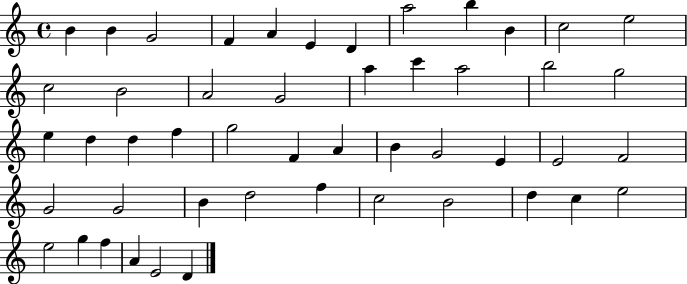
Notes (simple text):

B4/q B4/q G4/h F4/q A4/q E4/q D4/q A5/h B5/q B4/q C5/h E5/h C5/h B4/h A4/h G4/h A5/q C6/q A5/h B5/h G5/h E5/q D5/q D5/q F5/q G5/h F4/q A4/q B4/q G4/h E4/q E4/h F4/h G4/h G4/h B4/q D5/h F5/q C5/h B4/h D5/q C5/q E5/h E5/h G5/q F5/q A4/q E4/h D4/q